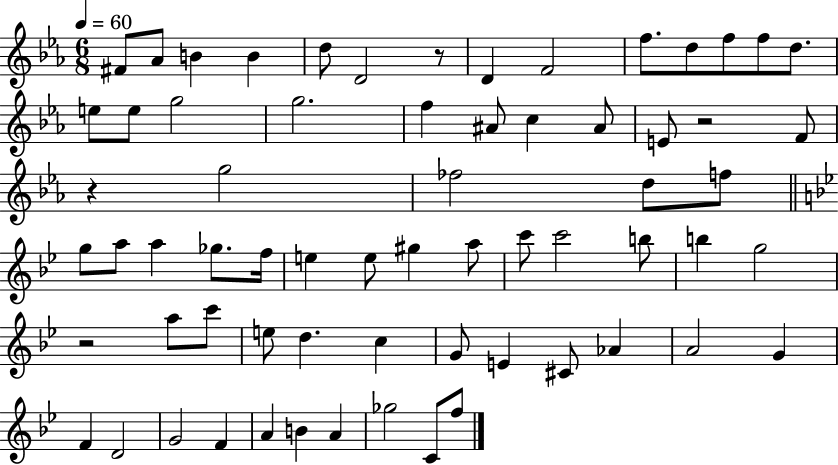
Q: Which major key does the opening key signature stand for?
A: Eb major